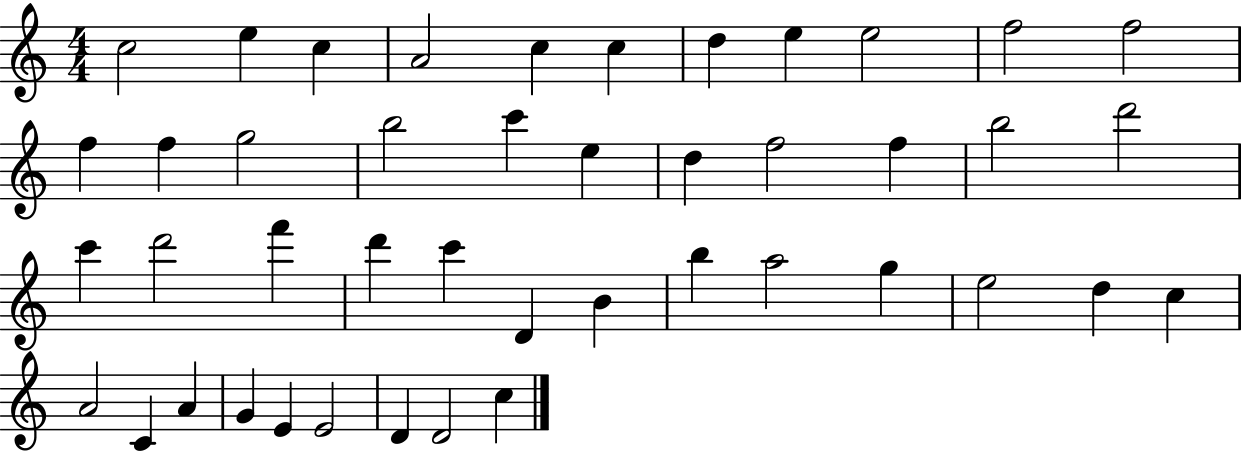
X:1
T:
M:4/4
L:1/8
K:C
c4 e2 c2 | A4 c2 c2 | d2 e2 e4 | f4 f4 |
f2 f2 g4 | b4 c'2 e2 | d2 f4 f2 | b4 d'4 |
c'2 d'4 f'2 | d'2 c'2 D2 B2 | b2 a4 g2 | e4 d2 c2 |
A4 C2 A2 | G2 E2 E4 | D2 D4 c2 |]